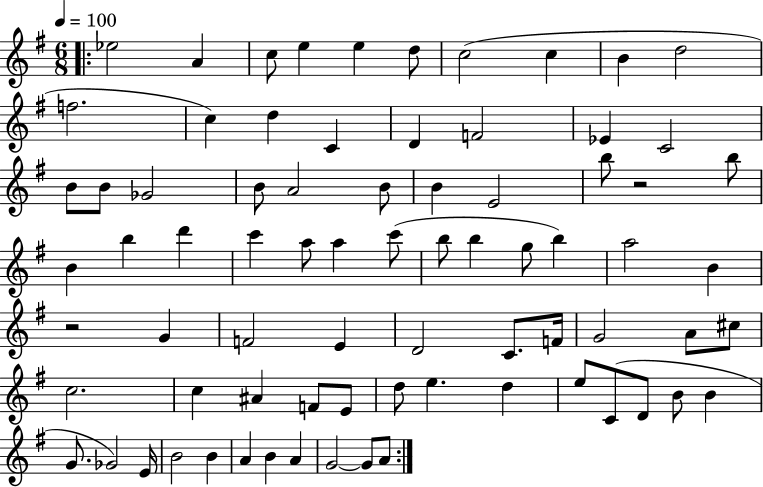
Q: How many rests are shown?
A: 2